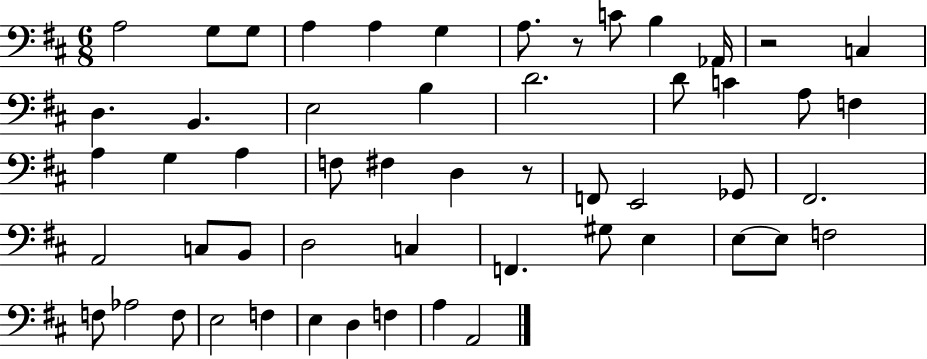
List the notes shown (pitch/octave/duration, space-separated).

A3/h G3/e G3/e A3/q A3/q G3/q A3/e. R/e C4/e B3/q Ab2/s R/h C3/q D3/q. B2/q. E3/h B3/q D4/h. D4/e C4/q A3/e F3/q A3/q G3/q A3/q F3/e F#3/q D3/q R/e F2/e E2/h Gb2/e F#2/h. A2/h C3/e B2/e D3/h C3/q F2/q. G#3/e E3/q E3/e E3/e F3/h F3/e Ab3/h F3/e E3/h F3/q E3/q D3/q F3/q A3/q A2/h